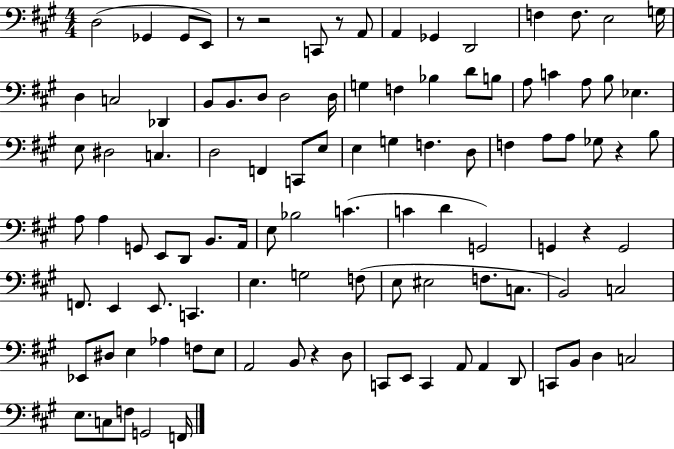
{
  \clef bass
  \numericTimeSignature
  \time 4/4
  \key a \major
  d2( ges,4 ges,8 e,8) | r8 r2 c,8 r8 a,8 | a,4 ges,4 d,2 | f4 f8. e2 g16 | \break d4 c2 des,4 | b,8 b,8. d8 d2 d16 | g4 f4 bes4 d'8 b8 | a8 c'4 a8 b8 ees4. | \break e8 dis2 c4. | d2 f,4 c,8 e8 | e4 g4 f4. d8 | f4 a8 a8 ges8 r4 b8 | \break a8 a4 g,8 e,8 d,8 b,8. a,16 | e8 bes2 c'4.( | c'4 d'4 g,2) | g,4 r4 g,2 | \break f,8. e,4 e,8. c,4. | e4. g2 f8( | e8 eis2 f8. c8. | b,2) c2 | \break ees,8 dis8 e4 aes4 f8 e8 | a,2 b,8 r4 d8 | c,8 e,8 c,4 a,8 a,4 d,8 | c,8 b,8 d4 c2 | \break e8. c8 f8 g,2 f,16 | \bar "|."
}